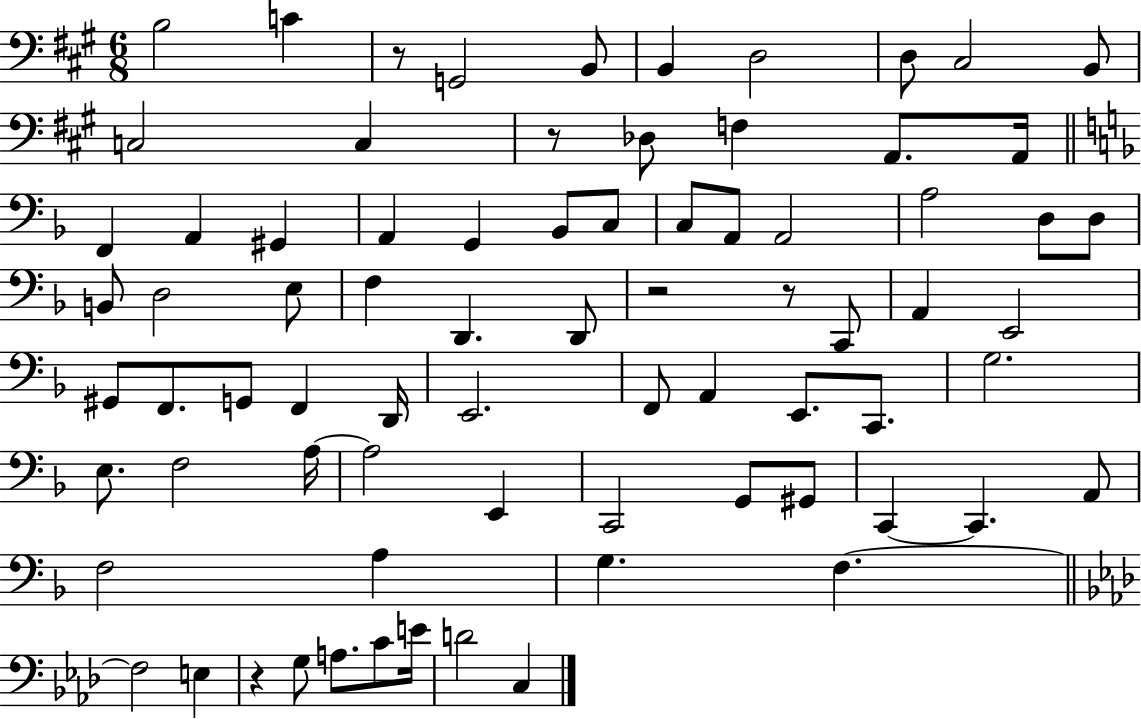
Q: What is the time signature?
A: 6/8